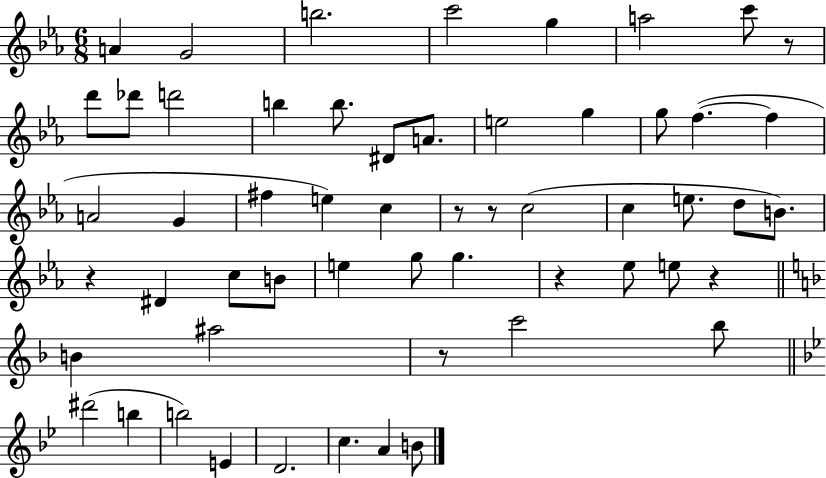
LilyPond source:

{
  \clef treble
  \numericTimeSignature
  \time 6/8
  \key ees \major
  a'4 g'2 | b''2. | c'''2 g''4 | a''2 c'''8 r8 | \break d'''8 des'''8 d'''2 | b''4 b''8. dis'8 a'8. | e''2 g''4 | g''8 f''4.~( f''4 | \break a'2 g'4 | fis''4 e''4) c''4 | r8 r8 c''2( | c''4 e''8. d''8 b'8.) | \break r4 dis'4 c''8 b'8 | e''4 g''8 g''4. | r4 ees''8 e''8 r4 | \bar "||" \break \key f \major b'4 ais''2 | r8 c'''2 bes''8 | \bar "||" \break \key g \minor dis'''2( b''4 | b''2) e'4 | d'2. | c''4. a'4 b'8 | \break \bar "|."
}